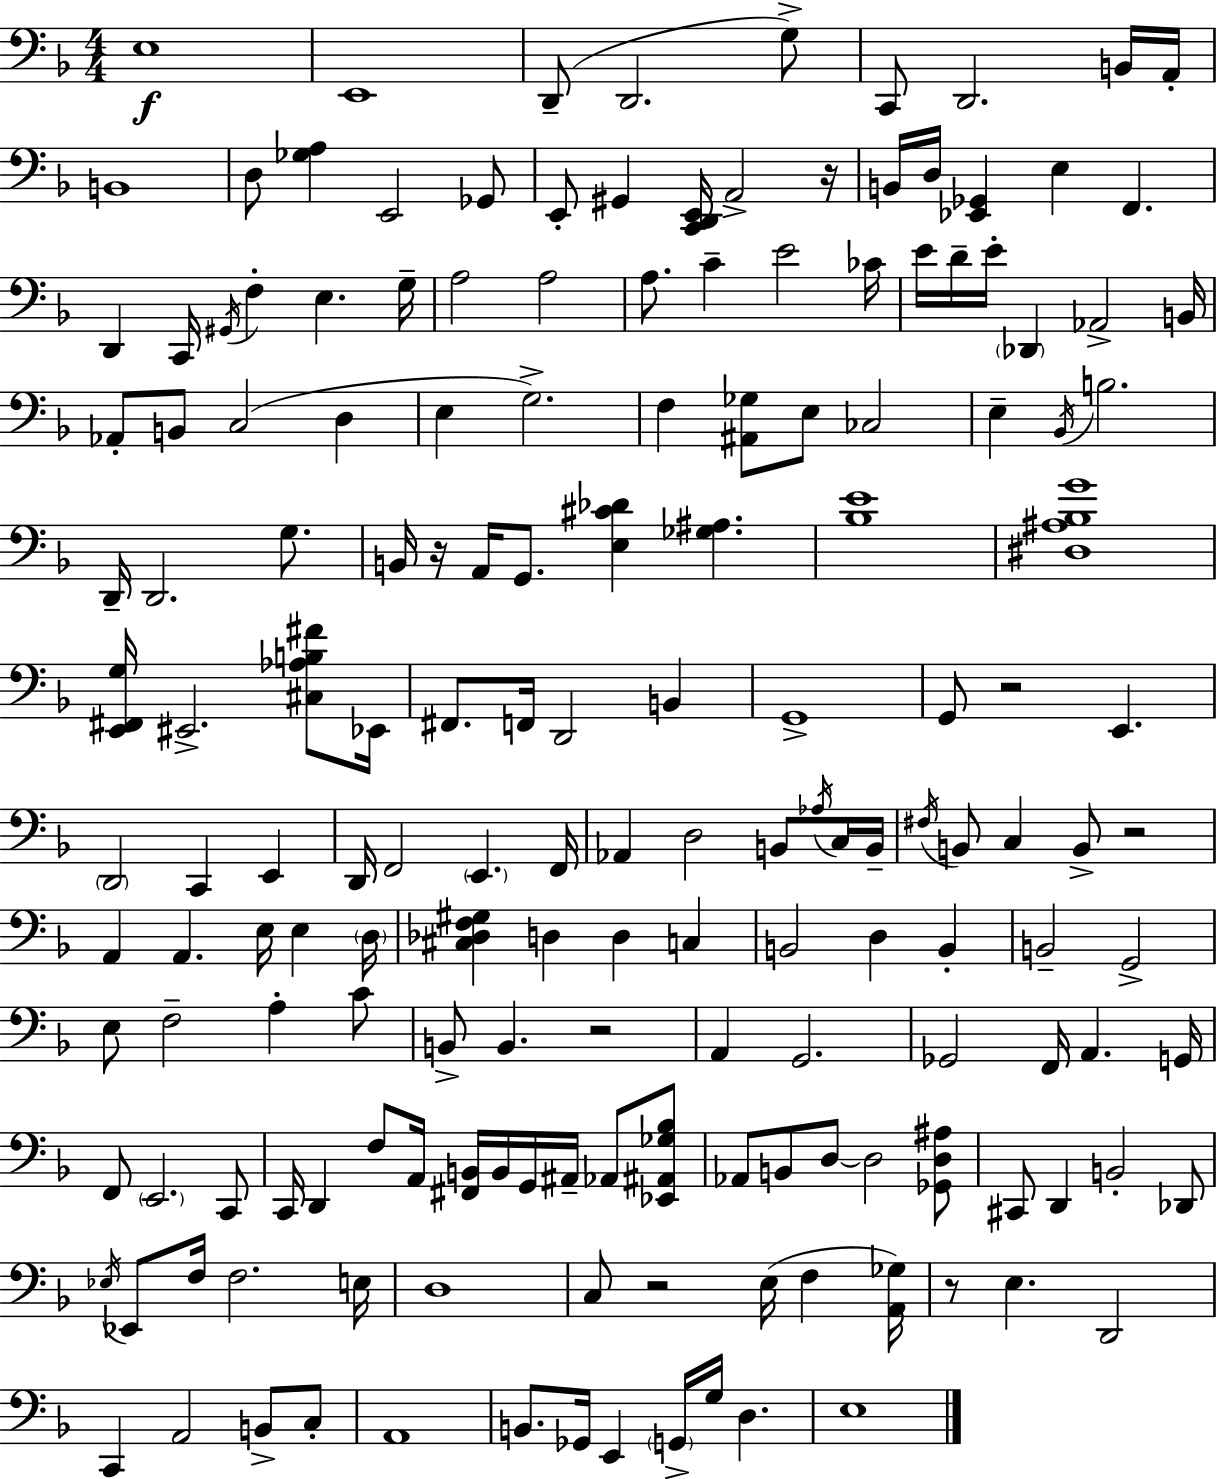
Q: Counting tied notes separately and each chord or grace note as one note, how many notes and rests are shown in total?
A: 171